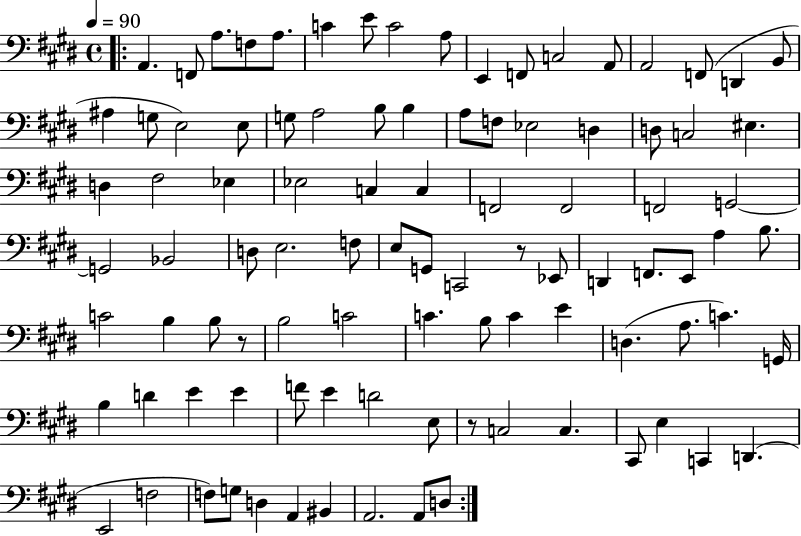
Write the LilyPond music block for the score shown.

{
  \clef bass
  \time 4/4
  \defaultTimeSignature
  \key e \major
  \tempo 4 = 90
  \repeat volta 2 { \bar ".|:" a,4. f,8 a8. f8 a8. | c'4 e'8 c'2 a8 | e,4 f,8 c2 a,8 | a,2 f,8( d,4 b,8 | \break ais4 g8 e2) e8 | g8 a2 b8 b4 | a8 f8 ees2 d4 | d8 c2 eis4. | \break d4 fis2 ees4 | ees2 c4 c4 | f,2 f,2 | f,2 g,2~ | \break g,2 bes,2 | d8 e2. f8 | e8 g,8 c,2 r8 ees,8 | d,4 f,8. e,8 a4 b8. | \break c'2 b4 b8 r8 | b2 c'2 | c'4. b8 c'4 e'4 | d4.( a8. c'4.) g,16 | \break b4 d'4 e'4 e'4 | f'8 e'4 d'2 e8 | r8 c2 c4. | cis,8 e4 c,4 d,4.( | \break e,2 f2 | f8) g8 d4 a,4 bis,4 | a,2. a,8 d8 | }
}